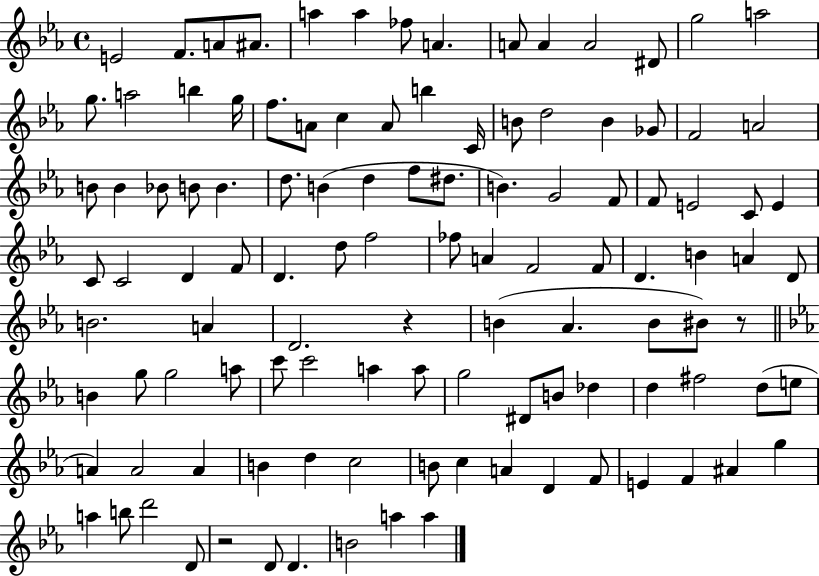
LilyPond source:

{
  \clef treble
  \time 4/4
  \defaultTimeSignature
  \key ees \major
  e'2 f'8. a'8 ais'8. | a''4 a''4 fes''8 a'4. | a'8 a'4 a'2 dis'8 | g''2 a''2 | \break g''8. a''2 b''4 g''16 | f''8. a'8 c''4 a'8 b''4 c'16 | b'8 d''2 b'4 ges'8 | f'2 a'2 | \break b'8 b'4 bes'8 b'8 b'4. | d''8. b'4( d''4 f''8 dis''8. | b'4.) g'2 f'8 | f'8 e'2 c'8 e'4 | \break c'8 c'2 d'4 f'8 | d'4. d''8 f''2 | fes''8 a'4 f'2 f'8 | d'4. b'4 a'4 d'8 | \break b'2. a'4 | d'2. r4 | b'4( aes'4. b'8 bis'8) r8 | \bar "||" \break \key ees \major b'4 g''8 g''2 a''8 | c'''8 c'''2 a''4 a''8 | g''2 dis'8 b'8 des''4 | d''4 fis''2 d''8( e''8 | \break a'4) a'2 a'4 | b'4 d''4 c''2 | b'8 c''4 a'4 d'4 f'8 | e'4 f'4 ais'4 g''4 | \break a''4 b''8 d'''2 d'8 | r2 d'8 d'4. | b'2 a''4 a''4 | \bar "|."
}